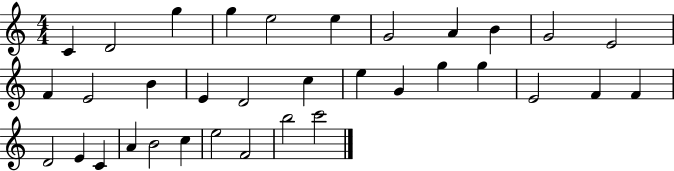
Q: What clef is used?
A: treble